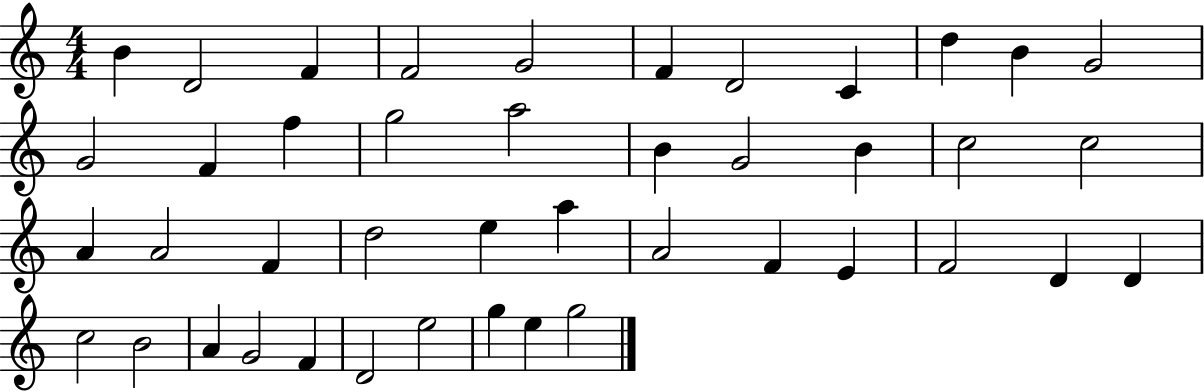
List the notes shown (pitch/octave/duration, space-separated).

B4/q D4/h F4/q F4/h G4/h F4/q D4/h C4/q D5/q B4/q G4/h G4/h F4/q F5/q G5/h A5/h B4/q G4/h B4/q C5/h C5/h A4/q A4/h F4/q D5/h E5/q A5/q A4/h F4/q E4/q F4/h D4/q D4/q C5/h B4/h A4/q G4/h F4/q D4/h E5/h G5/q E5/q G5/h